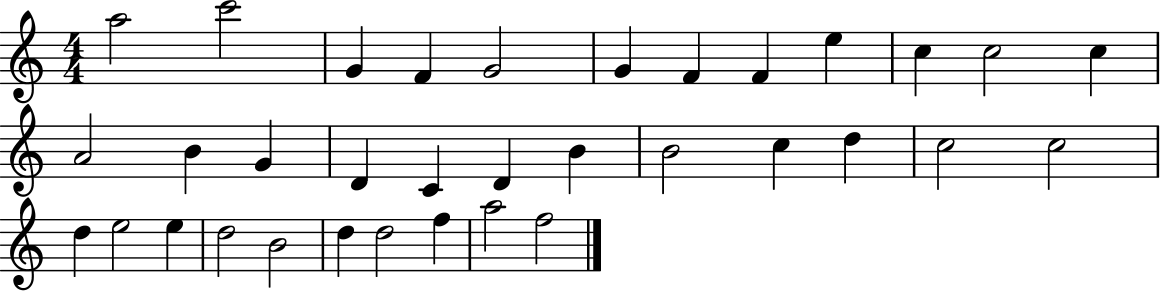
A5/h C6/h G4/q F4/q G4/h G4/q F4/q F4/q E5/q C5/q C5/h C5/q A4/h B4/q G4/q D4/q C4/q D4/q B4/q B4/h C5/q D5/q C5/h C5/h D5/q E5/h E5/q D5/h B4/h D5/q D5/h F5/q A5/h F5/h